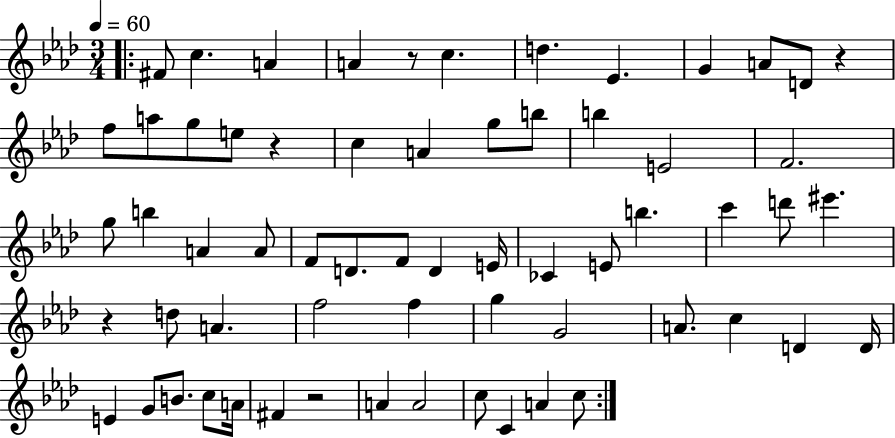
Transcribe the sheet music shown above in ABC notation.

X:1
T:
M:3/4
L:1/8
Q:1/4=60
K:Ab
|: ^F c3 =A2 | =A2 z c3 | =d3 E3 | G2 =A =D z2 |
f =a g =e z2 | c2 =A2 g =b | =b2 =E4 | F6 |
g =b2 =A2 =A | F =D3/2 F =D2 =E/2 | _C2 =E =b3 | c'2 =d' ^e'3 |
z2 =d =A3 | f4 f2 | g2 G4 | =A3/2 c2 =D2 =D/2 |
=E2 G =B3/2 c =A/2 | ^F2 z4 | =A2 =A4 | c C2 =A2 c :|